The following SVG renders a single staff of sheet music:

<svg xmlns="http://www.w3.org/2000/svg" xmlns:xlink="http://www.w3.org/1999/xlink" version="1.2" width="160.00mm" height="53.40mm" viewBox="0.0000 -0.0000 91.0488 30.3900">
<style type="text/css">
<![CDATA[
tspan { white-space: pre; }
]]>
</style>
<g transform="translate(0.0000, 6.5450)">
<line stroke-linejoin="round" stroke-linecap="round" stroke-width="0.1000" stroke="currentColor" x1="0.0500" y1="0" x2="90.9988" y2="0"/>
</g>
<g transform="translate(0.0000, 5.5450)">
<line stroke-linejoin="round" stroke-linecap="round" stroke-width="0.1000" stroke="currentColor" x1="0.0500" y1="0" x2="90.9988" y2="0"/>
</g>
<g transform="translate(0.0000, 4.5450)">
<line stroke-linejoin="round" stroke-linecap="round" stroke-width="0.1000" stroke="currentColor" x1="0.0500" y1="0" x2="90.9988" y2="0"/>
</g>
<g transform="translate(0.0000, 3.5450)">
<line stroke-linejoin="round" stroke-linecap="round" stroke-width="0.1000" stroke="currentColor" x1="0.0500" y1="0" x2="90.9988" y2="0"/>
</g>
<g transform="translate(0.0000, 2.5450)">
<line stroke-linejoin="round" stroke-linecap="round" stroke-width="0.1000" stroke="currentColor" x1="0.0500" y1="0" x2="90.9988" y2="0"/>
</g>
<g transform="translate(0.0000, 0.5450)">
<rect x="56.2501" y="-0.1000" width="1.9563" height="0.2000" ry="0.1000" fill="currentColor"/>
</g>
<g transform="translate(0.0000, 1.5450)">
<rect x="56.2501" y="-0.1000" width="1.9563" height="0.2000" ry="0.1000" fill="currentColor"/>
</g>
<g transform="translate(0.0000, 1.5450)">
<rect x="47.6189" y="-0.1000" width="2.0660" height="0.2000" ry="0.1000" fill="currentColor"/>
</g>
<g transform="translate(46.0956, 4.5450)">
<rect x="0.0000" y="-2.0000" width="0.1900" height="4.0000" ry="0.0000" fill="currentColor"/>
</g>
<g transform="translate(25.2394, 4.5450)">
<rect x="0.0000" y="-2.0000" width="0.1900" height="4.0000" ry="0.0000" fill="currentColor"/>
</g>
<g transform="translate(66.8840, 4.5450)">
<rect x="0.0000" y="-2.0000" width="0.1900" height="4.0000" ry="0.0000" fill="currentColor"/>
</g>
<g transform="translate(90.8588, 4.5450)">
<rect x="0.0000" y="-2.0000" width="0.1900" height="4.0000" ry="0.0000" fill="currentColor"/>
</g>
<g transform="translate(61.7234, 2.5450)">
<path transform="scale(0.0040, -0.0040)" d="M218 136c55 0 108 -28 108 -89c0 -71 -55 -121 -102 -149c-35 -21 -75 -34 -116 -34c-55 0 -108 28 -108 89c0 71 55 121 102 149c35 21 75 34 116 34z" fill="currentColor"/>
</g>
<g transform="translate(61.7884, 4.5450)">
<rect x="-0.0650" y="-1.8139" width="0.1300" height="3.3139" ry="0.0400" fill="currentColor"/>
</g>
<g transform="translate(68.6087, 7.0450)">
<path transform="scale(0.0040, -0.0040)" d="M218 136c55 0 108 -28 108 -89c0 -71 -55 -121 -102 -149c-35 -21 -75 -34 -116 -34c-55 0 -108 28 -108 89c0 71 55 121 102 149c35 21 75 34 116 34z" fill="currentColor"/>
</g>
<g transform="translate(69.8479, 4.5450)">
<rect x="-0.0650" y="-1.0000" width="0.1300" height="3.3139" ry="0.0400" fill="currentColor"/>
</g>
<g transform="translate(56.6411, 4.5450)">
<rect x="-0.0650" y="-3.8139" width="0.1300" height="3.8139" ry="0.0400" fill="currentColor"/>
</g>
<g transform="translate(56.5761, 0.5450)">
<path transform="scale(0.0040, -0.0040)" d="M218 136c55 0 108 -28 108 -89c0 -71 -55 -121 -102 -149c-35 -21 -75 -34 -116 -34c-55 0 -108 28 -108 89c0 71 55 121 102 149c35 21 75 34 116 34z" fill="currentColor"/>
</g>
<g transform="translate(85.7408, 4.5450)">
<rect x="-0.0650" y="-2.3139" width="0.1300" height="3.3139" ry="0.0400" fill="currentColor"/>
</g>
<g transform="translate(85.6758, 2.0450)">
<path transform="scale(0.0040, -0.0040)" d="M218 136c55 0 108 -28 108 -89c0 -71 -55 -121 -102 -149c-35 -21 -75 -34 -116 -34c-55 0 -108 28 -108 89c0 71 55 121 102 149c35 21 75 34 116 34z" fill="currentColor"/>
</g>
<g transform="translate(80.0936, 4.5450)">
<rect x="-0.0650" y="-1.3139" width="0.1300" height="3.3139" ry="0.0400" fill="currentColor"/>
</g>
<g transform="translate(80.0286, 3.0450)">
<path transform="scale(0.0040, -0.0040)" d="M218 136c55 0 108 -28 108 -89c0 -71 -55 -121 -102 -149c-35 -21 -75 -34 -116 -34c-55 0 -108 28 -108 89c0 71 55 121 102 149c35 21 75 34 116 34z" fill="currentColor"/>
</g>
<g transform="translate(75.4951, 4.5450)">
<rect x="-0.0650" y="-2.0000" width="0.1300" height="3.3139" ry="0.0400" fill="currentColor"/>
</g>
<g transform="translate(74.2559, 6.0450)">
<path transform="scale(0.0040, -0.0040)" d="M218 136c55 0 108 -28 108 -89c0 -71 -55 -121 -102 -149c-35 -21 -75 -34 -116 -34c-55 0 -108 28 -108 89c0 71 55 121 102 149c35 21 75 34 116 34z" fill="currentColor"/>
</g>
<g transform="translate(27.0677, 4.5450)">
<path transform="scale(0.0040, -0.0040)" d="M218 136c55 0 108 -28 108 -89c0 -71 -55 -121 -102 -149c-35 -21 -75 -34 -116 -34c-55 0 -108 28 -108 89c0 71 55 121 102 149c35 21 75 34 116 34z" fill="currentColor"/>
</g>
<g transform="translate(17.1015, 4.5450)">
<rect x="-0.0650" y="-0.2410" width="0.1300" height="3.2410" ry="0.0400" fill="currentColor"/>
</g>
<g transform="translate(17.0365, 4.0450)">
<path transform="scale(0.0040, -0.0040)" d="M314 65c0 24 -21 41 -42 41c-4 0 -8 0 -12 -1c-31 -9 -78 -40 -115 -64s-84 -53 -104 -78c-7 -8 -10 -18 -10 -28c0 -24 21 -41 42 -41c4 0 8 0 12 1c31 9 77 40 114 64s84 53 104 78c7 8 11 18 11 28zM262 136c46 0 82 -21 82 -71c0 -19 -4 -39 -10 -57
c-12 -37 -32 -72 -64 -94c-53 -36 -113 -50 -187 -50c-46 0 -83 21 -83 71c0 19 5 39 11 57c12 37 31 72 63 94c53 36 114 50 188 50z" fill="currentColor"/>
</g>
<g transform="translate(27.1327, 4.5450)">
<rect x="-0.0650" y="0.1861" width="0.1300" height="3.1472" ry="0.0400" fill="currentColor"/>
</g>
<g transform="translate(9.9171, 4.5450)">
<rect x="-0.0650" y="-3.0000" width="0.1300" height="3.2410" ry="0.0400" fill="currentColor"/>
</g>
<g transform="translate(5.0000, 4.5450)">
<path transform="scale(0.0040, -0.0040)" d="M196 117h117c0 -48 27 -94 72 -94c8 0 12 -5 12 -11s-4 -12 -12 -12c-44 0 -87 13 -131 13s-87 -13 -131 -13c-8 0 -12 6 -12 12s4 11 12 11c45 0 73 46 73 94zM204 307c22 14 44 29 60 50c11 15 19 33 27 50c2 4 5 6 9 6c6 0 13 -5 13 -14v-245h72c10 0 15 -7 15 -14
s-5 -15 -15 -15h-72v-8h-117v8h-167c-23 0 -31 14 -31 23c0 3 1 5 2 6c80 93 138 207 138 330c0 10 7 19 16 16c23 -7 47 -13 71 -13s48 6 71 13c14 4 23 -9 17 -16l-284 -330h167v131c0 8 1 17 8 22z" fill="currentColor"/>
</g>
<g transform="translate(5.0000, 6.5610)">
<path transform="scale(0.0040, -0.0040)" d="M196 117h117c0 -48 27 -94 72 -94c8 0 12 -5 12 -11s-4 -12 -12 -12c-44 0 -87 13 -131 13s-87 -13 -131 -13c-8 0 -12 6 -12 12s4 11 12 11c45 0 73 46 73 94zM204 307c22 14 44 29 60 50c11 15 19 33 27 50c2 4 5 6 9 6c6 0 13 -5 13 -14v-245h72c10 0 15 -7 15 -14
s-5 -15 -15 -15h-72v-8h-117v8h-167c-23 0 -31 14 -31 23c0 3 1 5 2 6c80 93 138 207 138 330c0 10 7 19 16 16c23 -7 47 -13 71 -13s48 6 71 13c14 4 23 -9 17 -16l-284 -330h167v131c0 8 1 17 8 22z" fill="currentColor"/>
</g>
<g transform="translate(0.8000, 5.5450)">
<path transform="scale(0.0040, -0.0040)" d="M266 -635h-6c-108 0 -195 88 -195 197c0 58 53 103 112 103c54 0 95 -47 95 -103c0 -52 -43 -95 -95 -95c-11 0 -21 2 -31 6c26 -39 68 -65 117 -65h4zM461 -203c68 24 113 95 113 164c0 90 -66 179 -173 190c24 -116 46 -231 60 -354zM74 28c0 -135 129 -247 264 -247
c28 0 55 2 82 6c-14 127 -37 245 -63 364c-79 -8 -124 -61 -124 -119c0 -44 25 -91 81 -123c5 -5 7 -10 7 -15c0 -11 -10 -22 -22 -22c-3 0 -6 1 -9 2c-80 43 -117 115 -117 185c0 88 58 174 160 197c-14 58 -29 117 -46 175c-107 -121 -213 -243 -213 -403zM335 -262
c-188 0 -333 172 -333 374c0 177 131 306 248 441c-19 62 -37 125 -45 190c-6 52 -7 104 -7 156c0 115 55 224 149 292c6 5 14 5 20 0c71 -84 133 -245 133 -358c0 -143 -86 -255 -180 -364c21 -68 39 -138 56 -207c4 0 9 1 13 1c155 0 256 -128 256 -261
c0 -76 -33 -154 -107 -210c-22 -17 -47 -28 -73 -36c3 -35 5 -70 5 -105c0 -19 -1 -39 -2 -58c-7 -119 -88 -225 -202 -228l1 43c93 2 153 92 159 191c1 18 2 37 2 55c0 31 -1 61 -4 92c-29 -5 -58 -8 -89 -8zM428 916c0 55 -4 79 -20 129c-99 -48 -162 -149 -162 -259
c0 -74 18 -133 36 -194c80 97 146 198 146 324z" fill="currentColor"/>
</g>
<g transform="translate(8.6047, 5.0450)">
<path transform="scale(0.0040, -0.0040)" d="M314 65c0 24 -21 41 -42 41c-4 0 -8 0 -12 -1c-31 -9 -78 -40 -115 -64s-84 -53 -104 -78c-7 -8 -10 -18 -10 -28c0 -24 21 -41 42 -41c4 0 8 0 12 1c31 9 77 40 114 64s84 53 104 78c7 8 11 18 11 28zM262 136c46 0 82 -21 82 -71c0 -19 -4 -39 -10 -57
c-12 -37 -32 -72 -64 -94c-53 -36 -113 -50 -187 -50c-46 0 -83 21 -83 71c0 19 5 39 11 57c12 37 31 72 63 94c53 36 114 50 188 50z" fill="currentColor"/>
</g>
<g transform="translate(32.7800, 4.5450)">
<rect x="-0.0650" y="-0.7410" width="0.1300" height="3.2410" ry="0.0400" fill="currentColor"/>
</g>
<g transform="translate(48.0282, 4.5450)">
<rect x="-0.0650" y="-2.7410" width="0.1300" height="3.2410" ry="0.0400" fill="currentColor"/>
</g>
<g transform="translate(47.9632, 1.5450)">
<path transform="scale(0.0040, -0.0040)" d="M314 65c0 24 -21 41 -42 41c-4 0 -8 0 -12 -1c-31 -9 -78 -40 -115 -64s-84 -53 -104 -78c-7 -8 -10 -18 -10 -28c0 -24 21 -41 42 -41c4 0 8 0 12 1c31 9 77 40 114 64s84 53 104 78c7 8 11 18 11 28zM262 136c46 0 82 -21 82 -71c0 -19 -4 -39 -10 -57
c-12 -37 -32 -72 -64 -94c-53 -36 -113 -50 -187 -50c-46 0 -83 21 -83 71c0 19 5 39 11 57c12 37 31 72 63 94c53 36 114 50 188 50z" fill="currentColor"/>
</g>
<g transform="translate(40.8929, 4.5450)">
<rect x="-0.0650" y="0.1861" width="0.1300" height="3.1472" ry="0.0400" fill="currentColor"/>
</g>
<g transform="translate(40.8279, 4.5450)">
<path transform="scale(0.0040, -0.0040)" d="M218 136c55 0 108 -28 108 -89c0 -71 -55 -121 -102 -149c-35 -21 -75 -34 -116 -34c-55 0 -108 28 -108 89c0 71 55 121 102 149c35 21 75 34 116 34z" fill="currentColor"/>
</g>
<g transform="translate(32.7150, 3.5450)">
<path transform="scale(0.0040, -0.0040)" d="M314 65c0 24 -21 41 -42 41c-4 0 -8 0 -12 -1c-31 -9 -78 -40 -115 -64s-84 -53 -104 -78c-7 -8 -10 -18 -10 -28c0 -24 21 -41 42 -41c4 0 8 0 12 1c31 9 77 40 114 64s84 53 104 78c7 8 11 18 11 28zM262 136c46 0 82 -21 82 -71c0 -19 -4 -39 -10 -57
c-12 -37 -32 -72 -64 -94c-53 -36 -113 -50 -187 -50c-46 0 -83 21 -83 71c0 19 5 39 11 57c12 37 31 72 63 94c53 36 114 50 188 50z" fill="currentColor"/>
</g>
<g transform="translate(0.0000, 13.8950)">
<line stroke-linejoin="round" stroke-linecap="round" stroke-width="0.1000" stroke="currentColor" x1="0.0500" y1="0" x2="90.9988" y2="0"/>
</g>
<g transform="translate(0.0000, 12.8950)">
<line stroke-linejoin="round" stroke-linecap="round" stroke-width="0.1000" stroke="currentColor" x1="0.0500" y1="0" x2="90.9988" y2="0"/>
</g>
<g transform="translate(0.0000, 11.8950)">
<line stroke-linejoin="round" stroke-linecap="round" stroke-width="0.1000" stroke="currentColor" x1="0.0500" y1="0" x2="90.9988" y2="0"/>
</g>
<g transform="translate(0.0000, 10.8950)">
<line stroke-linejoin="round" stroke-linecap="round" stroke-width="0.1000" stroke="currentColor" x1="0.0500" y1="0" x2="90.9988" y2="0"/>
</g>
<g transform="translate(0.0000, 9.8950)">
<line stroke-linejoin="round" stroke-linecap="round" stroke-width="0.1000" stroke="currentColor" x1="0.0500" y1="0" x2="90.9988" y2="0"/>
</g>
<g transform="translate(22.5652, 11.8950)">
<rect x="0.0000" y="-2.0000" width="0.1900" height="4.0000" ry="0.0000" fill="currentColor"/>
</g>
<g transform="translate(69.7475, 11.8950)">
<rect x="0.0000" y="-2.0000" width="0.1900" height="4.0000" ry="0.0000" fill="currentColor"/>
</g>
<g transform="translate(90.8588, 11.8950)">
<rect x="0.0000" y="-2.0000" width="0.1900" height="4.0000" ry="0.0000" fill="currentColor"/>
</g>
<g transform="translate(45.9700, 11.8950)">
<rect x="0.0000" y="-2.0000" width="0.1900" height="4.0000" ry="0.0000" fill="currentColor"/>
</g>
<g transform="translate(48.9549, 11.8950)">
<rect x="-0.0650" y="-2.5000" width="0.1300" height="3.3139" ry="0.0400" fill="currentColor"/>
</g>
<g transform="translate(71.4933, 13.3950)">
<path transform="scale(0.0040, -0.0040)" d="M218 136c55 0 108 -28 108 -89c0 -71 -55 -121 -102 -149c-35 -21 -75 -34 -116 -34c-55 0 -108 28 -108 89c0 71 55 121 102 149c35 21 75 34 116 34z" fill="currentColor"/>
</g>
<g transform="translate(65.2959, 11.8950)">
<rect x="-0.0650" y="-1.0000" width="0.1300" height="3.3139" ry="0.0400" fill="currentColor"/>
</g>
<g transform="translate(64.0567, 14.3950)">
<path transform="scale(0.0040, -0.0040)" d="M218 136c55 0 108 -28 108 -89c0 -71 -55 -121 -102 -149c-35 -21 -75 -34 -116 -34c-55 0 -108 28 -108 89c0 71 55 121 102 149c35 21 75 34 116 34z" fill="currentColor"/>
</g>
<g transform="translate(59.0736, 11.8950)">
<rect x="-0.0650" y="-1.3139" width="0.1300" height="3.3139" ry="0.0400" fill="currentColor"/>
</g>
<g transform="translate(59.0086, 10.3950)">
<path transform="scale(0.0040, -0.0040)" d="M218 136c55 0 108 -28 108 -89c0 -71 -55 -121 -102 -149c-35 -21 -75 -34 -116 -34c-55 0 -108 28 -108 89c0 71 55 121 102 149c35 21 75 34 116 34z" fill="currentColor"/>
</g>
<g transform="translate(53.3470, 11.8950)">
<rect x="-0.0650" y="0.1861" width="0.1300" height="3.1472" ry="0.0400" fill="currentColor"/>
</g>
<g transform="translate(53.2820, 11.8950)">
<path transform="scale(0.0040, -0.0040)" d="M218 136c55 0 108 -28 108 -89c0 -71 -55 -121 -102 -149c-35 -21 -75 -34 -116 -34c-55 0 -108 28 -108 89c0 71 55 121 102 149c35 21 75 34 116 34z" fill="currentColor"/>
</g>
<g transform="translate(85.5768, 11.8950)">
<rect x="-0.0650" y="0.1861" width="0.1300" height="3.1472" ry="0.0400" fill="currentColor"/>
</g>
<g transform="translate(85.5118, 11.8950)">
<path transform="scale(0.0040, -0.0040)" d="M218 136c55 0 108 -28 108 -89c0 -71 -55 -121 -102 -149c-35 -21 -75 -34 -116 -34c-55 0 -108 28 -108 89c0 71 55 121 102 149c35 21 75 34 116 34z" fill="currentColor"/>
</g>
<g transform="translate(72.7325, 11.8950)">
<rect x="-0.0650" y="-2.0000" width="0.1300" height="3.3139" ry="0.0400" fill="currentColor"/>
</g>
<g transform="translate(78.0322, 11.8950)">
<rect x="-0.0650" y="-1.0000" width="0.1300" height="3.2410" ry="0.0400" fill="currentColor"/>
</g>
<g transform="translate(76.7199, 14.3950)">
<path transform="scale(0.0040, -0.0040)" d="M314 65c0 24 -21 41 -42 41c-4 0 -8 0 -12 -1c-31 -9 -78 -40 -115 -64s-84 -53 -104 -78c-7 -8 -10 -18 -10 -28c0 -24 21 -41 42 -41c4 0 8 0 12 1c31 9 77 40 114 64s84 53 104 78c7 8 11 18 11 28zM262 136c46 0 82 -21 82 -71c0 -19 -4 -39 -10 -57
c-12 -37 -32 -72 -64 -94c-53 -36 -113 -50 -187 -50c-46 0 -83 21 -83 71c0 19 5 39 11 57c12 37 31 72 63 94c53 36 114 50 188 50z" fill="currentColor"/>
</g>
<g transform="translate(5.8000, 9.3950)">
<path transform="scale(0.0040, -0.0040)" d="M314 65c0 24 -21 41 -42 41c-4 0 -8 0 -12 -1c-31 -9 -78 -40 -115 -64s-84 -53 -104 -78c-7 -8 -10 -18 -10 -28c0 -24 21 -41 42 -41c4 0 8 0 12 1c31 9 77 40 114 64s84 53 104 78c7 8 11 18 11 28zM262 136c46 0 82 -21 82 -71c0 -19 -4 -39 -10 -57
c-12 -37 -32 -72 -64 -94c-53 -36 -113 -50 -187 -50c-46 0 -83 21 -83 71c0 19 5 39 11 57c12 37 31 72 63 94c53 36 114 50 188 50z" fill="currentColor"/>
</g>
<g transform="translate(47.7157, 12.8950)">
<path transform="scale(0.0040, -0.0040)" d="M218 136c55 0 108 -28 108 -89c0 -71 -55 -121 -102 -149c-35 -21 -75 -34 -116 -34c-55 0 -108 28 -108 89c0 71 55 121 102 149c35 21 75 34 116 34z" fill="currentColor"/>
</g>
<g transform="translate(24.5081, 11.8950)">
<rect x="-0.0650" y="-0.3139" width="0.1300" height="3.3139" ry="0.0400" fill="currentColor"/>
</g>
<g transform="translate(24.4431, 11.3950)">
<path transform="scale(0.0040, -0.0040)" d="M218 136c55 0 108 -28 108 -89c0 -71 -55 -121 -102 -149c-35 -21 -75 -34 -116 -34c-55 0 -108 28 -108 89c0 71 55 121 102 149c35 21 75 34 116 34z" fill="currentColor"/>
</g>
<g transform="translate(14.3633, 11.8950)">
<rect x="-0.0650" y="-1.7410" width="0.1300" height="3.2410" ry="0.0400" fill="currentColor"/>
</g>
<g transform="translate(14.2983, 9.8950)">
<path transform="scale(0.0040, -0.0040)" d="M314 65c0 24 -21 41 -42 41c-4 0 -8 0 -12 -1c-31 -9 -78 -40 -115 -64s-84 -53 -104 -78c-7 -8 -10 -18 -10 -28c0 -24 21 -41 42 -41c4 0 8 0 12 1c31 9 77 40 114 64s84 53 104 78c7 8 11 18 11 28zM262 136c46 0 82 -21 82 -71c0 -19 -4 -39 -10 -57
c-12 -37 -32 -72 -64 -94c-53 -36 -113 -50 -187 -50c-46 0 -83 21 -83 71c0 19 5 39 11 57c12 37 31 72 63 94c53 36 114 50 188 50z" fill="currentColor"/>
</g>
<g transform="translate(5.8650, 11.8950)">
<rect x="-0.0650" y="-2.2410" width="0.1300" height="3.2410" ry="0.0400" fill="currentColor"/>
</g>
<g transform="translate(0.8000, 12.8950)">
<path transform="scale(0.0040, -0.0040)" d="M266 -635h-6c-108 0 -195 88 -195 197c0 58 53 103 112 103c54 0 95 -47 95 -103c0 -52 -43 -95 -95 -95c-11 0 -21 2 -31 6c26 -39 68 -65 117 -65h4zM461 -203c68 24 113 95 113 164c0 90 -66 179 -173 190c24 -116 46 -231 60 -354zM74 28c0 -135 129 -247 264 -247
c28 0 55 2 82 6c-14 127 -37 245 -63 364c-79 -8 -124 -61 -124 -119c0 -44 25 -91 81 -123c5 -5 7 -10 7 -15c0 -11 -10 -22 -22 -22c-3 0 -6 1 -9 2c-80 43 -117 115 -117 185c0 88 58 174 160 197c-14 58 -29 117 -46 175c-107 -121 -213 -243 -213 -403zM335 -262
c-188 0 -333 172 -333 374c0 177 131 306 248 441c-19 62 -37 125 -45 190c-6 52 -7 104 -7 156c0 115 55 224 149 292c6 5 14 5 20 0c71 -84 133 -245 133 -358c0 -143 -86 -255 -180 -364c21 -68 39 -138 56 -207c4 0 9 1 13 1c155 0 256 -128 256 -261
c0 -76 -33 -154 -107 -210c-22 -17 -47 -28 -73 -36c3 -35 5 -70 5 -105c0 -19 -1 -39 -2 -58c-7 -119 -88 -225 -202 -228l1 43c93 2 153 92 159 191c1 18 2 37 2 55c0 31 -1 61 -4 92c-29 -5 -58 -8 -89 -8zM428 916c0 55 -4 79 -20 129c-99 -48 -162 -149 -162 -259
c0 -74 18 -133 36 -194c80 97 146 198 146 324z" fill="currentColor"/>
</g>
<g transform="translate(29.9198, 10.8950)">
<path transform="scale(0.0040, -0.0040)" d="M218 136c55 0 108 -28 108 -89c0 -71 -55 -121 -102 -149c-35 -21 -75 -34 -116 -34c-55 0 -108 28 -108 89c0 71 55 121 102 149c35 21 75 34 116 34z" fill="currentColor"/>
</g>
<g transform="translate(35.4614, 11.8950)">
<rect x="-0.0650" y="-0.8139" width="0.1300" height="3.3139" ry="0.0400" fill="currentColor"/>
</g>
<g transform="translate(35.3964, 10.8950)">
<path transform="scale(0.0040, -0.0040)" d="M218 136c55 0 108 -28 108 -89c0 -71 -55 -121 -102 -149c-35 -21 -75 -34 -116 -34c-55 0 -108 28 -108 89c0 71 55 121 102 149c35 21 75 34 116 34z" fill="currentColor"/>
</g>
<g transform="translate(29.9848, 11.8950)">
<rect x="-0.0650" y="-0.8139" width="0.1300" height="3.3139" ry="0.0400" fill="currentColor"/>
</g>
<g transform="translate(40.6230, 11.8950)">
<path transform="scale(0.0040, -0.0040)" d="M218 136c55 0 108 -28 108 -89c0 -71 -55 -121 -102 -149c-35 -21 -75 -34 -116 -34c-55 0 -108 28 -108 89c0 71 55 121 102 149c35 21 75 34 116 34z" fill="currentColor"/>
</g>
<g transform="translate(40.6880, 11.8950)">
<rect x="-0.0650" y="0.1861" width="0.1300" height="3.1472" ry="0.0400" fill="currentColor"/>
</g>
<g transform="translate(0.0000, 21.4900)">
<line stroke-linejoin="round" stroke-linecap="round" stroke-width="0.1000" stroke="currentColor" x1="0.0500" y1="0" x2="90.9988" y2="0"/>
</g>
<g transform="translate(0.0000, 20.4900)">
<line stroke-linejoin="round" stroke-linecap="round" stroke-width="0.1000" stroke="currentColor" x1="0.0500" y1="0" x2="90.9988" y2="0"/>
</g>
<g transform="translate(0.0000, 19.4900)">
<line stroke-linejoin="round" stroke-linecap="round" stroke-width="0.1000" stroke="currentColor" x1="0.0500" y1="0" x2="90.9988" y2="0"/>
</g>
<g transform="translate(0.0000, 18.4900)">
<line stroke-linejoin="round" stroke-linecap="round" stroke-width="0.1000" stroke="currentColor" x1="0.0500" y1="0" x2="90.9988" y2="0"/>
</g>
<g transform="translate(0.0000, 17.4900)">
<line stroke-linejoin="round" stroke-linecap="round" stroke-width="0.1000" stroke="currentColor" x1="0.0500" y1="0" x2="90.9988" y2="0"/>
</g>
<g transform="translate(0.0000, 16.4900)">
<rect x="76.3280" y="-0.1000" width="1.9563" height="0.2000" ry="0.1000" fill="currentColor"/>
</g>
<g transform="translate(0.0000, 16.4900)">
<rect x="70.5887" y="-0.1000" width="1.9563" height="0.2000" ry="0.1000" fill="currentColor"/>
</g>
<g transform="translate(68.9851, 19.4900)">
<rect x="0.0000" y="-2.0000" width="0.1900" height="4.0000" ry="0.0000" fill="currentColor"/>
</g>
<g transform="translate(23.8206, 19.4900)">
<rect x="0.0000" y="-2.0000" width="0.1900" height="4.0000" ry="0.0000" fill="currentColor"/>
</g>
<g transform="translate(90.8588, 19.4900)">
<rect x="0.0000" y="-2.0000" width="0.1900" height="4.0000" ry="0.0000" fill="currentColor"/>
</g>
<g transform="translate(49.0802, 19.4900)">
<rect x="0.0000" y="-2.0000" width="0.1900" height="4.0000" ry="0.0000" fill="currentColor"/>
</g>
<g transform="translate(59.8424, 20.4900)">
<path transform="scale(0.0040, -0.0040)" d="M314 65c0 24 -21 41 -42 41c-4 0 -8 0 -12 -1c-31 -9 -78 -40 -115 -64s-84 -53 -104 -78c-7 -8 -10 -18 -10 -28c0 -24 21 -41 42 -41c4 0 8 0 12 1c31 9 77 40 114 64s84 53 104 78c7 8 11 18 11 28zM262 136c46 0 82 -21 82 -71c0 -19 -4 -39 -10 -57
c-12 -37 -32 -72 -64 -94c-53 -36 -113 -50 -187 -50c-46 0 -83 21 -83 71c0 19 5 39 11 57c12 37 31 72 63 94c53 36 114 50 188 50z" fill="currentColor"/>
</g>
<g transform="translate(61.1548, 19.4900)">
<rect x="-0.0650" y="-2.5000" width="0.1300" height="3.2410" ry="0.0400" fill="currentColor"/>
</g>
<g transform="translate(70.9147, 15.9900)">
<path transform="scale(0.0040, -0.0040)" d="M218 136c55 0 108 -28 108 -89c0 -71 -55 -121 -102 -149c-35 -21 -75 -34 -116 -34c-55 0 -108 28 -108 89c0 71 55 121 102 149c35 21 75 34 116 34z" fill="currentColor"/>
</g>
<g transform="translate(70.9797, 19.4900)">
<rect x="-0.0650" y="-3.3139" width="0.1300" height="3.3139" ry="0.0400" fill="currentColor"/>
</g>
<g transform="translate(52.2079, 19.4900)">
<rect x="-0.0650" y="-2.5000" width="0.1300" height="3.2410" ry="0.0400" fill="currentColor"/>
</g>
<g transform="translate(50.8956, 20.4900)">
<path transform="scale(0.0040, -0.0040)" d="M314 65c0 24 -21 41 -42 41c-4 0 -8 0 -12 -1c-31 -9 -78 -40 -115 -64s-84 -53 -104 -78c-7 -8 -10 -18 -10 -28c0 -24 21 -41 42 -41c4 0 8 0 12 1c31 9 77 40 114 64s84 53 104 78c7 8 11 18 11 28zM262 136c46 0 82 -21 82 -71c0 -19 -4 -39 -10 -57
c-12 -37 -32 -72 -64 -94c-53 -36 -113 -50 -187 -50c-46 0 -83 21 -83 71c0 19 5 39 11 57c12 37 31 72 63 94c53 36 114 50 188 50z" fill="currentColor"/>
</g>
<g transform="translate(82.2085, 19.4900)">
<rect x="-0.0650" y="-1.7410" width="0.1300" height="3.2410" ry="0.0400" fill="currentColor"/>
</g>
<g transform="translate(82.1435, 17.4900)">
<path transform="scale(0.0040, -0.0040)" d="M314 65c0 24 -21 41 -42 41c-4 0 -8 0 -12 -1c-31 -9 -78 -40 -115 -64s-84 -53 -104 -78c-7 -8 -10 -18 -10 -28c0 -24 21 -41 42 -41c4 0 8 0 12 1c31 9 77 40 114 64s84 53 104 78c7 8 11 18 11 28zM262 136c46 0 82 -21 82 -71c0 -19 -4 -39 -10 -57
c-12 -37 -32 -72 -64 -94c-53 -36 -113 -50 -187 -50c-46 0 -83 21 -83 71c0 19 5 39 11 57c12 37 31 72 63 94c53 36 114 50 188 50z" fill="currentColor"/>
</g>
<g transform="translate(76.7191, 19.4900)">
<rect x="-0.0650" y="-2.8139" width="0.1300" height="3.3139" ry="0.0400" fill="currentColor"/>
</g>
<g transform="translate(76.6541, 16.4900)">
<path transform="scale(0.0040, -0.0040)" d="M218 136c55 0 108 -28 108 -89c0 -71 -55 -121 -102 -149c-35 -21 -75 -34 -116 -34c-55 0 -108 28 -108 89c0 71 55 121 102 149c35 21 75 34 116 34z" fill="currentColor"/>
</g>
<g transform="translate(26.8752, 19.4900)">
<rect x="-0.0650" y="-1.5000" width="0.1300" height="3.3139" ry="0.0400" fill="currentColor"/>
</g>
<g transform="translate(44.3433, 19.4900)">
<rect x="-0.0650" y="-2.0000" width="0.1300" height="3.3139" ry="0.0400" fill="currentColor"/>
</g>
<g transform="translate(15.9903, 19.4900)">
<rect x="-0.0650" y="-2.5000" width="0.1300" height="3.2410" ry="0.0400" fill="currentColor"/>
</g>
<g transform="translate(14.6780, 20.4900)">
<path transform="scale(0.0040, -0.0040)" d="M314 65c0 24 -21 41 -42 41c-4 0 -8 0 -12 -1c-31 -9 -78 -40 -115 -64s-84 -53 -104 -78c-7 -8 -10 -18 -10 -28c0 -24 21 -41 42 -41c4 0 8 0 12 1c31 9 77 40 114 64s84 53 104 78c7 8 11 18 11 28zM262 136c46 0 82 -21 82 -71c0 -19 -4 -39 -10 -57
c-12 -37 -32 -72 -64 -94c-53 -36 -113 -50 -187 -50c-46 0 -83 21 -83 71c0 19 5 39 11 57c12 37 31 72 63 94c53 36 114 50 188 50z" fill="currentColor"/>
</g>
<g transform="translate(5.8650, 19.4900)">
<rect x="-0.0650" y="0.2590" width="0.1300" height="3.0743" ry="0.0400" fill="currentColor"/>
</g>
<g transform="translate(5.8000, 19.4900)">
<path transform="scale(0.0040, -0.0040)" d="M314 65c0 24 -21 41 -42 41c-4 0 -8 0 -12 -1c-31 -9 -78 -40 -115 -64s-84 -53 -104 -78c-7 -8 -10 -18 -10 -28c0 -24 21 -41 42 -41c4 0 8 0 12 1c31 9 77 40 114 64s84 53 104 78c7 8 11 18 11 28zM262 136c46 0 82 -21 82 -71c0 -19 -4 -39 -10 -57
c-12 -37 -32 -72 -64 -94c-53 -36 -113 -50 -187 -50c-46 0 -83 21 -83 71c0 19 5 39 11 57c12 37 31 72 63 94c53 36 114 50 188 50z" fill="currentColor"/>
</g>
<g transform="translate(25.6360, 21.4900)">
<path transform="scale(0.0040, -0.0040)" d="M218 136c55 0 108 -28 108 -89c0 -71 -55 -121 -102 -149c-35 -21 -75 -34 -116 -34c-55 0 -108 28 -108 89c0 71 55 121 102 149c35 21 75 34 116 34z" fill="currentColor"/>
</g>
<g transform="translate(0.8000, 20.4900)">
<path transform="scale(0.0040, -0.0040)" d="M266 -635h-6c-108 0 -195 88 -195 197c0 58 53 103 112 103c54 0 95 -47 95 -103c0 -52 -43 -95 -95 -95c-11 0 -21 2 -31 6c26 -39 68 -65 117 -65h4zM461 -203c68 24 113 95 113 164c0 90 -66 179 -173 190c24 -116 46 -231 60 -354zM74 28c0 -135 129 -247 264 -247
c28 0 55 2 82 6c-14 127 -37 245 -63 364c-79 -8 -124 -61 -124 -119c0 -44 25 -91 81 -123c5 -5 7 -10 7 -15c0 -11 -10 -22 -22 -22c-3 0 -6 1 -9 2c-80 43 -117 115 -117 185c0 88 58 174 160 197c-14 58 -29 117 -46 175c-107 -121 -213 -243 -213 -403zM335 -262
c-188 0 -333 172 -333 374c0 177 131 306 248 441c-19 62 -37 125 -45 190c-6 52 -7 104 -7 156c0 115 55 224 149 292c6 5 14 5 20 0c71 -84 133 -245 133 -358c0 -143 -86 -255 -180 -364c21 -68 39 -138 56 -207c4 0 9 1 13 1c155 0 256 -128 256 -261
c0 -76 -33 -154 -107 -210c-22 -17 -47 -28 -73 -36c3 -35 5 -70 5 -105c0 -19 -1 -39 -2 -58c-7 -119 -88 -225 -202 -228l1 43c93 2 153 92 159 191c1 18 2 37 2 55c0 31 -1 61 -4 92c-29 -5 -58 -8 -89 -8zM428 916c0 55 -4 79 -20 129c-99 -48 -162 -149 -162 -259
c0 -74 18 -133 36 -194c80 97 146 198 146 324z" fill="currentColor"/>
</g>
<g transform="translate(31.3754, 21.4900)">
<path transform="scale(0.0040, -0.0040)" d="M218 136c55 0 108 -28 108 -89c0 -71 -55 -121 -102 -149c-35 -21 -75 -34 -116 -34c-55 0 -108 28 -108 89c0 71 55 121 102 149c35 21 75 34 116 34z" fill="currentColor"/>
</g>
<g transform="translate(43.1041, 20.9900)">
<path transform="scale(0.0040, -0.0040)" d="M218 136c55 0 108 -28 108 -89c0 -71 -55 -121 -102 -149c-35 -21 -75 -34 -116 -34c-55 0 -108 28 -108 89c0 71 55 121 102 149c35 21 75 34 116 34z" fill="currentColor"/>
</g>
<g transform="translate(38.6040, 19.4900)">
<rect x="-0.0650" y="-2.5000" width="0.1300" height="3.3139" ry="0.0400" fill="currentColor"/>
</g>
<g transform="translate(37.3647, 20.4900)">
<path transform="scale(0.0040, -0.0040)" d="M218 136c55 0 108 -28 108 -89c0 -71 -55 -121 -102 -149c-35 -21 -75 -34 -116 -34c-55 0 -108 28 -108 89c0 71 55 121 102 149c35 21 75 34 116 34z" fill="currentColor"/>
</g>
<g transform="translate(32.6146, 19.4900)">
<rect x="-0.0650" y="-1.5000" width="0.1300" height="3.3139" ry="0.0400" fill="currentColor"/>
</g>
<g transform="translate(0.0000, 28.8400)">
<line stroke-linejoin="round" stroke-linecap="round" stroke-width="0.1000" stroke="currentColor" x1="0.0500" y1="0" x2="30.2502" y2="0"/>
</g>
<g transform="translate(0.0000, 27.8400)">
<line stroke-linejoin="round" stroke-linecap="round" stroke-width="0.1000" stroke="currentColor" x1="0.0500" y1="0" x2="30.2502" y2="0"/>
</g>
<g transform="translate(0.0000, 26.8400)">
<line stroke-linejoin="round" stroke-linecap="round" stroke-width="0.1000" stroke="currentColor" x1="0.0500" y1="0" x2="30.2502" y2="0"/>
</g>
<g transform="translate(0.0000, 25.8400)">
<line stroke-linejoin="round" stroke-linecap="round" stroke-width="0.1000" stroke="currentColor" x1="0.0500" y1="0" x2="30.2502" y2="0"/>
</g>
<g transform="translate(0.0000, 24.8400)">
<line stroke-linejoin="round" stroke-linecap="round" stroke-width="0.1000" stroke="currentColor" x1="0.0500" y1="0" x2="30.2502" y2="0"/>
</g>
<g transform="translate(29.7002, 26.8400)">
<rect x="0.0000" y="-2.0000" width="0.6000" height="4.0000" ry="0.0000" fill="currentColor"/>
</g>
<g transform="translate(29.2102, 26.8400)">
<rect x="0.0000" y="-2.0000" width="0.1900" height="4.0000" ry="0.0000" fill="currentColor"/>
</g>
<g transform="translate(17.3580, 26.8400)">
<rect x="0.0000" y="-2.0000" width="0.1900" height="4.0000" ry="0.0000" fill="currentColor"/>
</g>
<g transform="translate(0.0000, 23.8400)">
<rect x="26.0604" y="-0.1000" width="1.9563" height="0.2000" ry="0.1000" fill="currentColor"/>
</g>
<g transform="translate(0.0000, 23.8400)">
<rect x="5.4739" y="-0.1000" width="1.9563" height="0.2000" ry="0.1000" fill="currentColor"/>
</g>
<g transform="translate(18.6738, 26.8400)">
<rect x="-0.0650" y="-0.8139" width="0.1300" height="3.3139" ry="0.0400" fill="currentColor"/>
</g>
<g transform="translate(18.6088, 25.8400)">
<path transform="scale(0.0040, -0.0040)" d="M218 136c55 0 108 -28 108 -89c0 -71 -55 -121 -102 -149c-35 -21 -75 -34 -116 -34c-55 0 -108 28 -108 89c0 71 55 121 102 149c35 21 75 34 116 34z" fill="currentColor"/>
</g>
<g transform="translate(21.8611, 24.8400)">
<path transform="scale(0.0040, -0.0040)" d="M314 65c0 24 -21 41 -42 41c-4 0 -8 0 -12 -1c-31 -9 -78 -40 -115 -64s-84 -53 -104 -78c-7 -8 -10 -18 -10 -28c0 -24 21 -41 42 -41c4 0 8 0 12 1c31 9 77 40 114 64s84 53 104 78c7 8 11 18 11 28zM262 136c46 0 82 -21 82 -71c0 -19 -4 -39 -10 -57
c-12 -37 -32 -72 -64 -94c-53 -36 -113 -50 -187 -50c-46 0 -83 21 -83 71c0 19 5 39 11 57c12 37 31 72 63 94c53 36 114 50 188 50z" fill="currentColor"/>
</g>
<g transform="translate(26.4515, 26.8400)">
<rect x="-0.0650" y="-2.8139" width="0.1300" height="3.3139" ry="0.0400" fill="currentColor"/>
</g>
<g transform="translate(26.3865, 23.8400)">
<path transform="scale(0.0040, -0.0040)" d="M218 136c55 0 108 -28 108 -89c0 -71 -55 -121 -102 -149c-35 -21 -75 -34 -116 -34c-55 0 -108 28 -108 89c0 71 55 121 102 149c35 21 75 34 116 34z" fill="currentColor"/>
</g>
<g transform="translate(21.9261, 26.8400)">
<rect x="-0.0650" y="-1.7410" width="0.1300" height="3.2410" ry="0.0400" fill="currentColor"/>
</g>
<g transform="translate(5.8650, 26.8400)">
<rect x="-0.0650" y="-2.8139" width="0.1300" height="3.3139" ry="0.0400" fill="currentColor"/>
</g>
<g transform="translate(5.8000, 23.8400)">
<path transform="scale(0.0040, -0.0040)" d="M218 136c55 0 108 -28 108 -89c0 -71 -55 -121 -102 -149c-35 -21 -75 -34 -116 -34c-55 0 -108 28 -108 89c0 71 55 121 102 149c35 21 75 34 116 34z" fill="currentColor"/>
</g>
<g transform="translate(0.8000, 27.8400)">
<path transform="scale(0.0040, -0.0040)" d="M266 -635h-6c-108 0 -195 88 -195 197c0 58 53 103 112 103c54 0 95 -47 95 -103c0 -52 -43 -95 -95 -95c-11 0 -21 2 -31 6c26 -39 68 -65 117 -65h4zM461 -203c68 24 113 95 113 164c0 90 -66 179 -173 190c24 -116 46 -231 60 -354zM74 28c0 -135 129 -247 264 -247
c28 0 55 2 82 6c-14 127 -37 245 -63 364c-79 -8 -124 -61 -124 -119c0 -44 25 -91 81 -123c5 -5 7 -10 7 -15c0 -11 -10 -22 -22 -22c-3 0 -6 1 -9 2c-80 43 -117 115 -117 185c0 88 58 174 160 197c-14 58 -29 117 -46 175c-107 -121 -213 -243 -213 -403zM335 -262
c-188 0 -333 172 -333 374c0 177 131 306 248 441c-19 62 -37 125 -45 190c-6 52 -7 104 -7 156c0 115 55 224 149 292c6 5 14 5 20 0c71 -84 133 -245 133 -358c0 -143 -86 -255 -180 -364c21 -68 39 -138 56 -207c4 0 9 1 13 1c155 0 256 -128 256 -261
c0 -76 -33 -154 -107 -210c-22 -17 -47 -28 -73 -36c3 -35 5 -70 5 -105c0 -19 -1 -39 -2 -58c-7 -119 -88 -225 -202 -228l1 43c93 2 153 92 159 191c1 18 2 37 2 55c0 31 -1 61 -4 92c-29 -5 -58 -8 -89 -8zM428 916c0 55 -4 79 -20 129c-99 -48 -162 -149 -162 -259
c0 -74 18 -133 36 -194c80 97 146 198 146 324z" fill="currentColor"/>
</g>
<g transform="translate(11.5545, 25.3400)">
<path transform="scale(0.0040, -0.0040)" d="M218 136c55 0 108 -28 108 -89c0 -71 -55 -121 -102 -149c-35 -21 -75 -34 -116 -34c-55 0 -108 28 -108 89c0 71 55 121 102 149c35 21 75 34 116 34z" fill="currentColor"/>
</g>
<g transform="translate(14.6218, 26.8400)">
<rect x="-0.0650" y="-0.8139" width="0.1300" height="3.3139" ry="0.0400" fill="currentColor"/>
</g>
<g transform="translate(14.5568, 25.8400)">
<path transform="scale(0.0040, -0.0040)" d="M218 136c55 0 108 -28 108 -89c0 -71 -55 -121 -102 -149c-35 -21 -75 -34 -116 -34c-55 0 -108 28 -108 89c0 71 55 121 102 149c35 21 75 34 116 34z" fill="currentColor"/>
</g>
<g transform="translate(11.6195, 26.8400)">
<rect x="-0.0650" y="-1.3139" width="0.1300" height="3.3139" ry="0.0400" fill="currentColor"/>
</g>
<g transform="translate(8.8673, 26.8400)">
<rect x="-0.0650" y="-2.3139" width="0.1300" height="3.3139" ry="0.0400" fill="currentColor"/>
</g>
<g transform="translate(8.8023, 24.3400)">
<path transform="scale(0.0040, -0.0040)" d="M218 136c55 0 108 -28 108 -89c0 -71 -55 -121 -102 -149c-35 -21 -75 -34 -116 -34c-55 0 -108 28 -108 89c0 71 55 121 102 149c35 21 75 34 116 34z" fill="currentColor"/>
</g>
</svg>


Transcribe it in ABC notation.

X:1
T:
M:4/4
L:1/8
K:C
A4 c4 | B2 d4 B2 | a4 c'2 f2 | D2 F2 e2 g2 |
g4 f4 | c2 d2 d2 B2 | G2 B2 e2 D2 | F2 D4 B2 |
B4 G4 | E2 E2 G2 F2 | G4 G4 | b2 a2 f4 |
a2 g2 e2 d2 | d2 f4 a2 |]